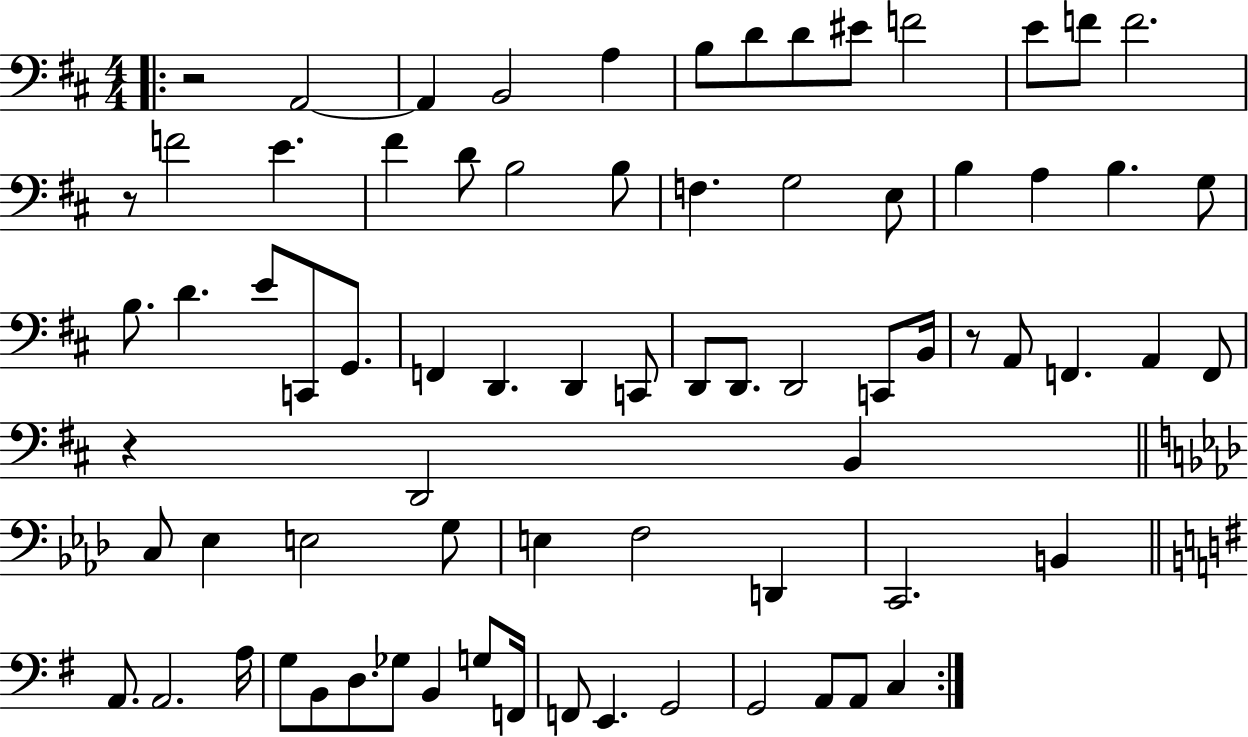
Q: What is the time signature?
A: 4/4